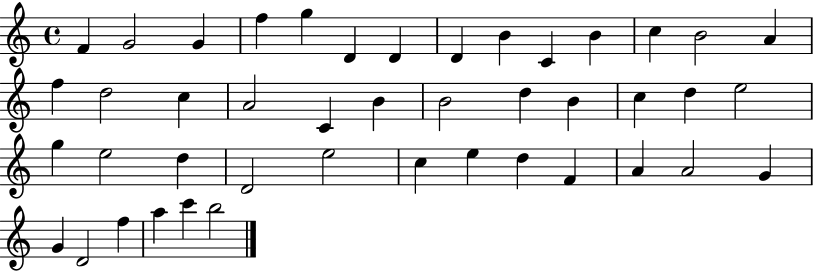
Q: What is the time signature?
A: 4/4